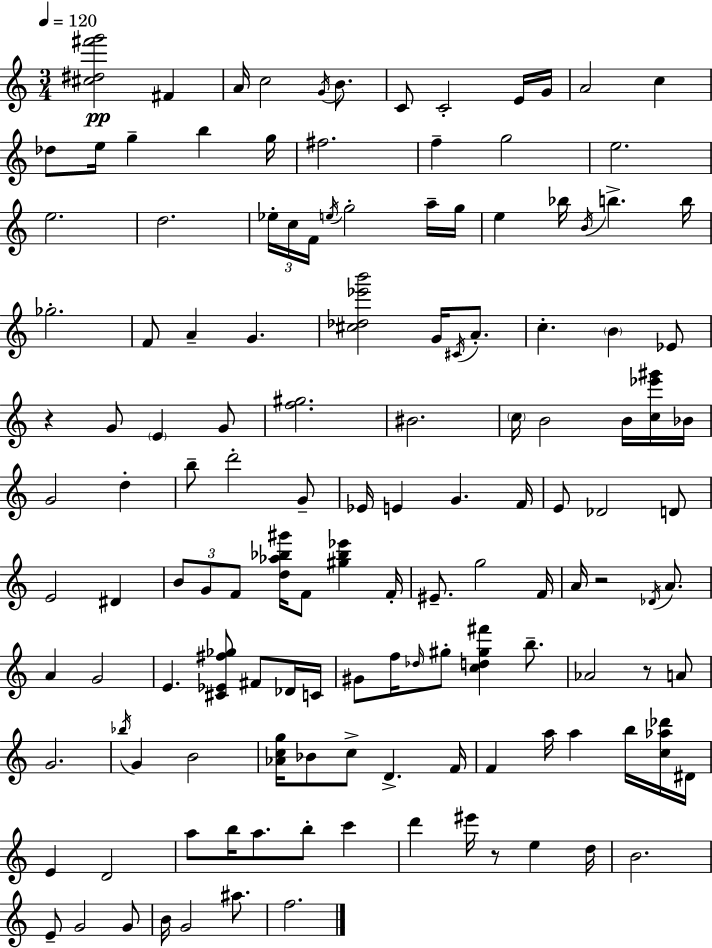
[C#5,D#5,F#6,G6]/h F#4/q A4/s C5/h {G4/s} B4/e. C4/e C4/h E4/s G4/s A4/h C5/q Db5/e E5/s G5/q B5/q G5/s F#5/h. F5/q G5/h E5/h. E5/h. D5/h. 3(Eb5/s C5/s F4/s) {E5/s} G5/h A5/s G5/s E5/q Bb5/s {B4/s} B5/q. B5/s Gb5/h. F4/e A4/q G4/q. [C#5,Db5,Eb6,B6]/h G4/s {C#4/s} A4/e. C5/q. B4/q Eb4/e R/q G4/e E4/q G4/e [F5,G#5]/h. B#4/h. C5/s B4/h B4/s [C5,Eb6,G#6]/s Bb4/s G4/h D5/q B5/e D6/h G4/e Eb4/s E4/q G4/q. F4/s E4/e Db4/h D4/e E4/h D#4/q 3(B4/e G4/e F4/e) [D5,Ab5,Bb5,G#6]/s F4/e [G#5,Bb5,Eb6]/q F4/s E#4/e. G5/h F4/s A4/s R/h {Db4/s} A4/e. A4/q G4/h E4/q. [C#4,Eb4,F#5,Gb5]/e F#4/e Db4/s C4/s G#4/e F5/s {Db5/s} G#5/e [C5,D5,G#5,F#6]/q B5/e. Ab4/h R/e A4/e G4/h. {Bb5/s} G4/q B4/h [Ab4,C5,G5]/s Bb4/e C5/e D4/q. F4/s F4/q A5/s A5/q B5/s [C5,Ab5,Db6]/s D#4/s E4/q D4/h A5/e B5/s A5/e. B5/e C6/q D6/q E#6/s R/e E5/q D5/s B4/h. E4/e G4/h G4/e B4/s G4/h A#5/e. F5/h.